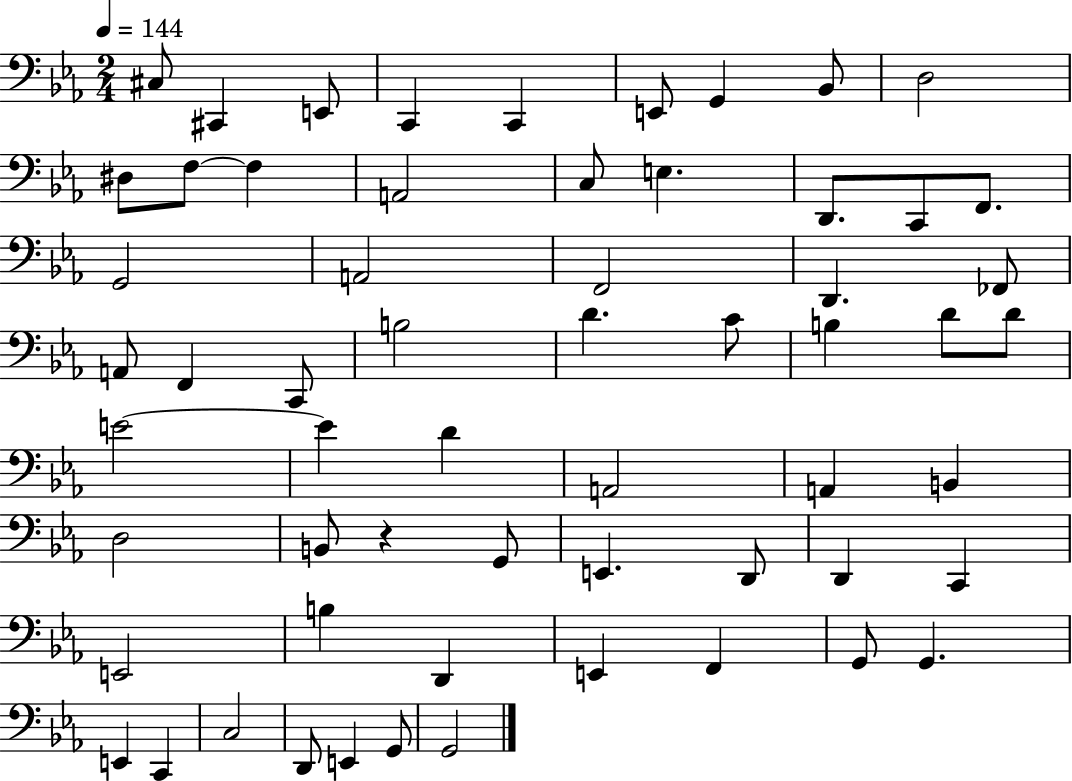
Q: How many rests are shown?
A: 1